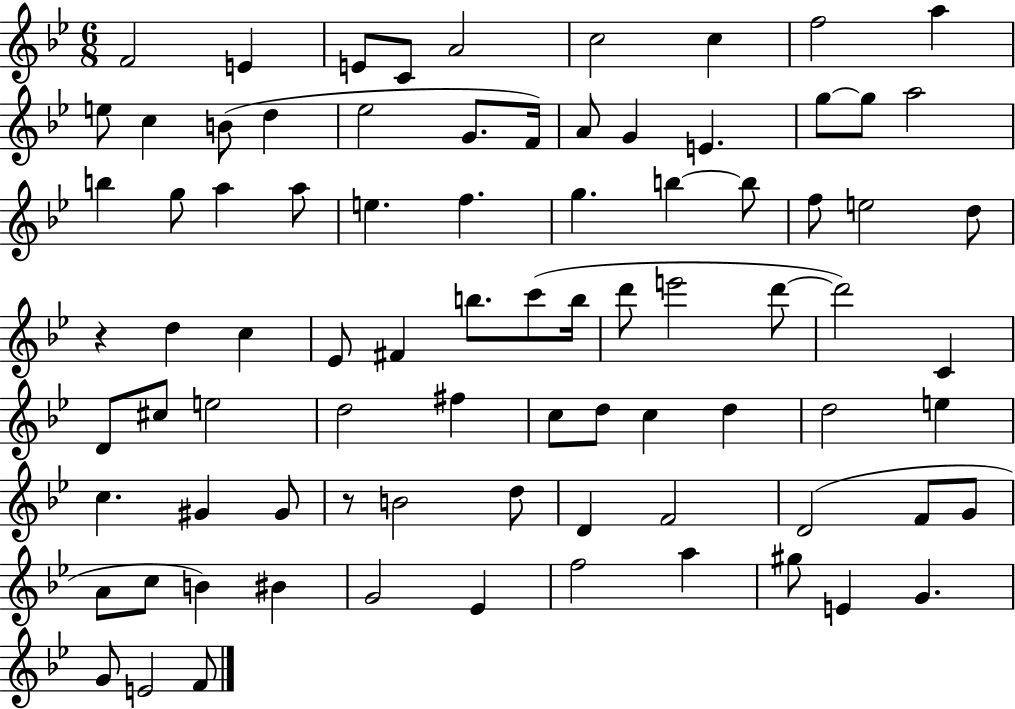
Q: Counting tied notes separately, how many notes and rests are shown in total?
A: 83